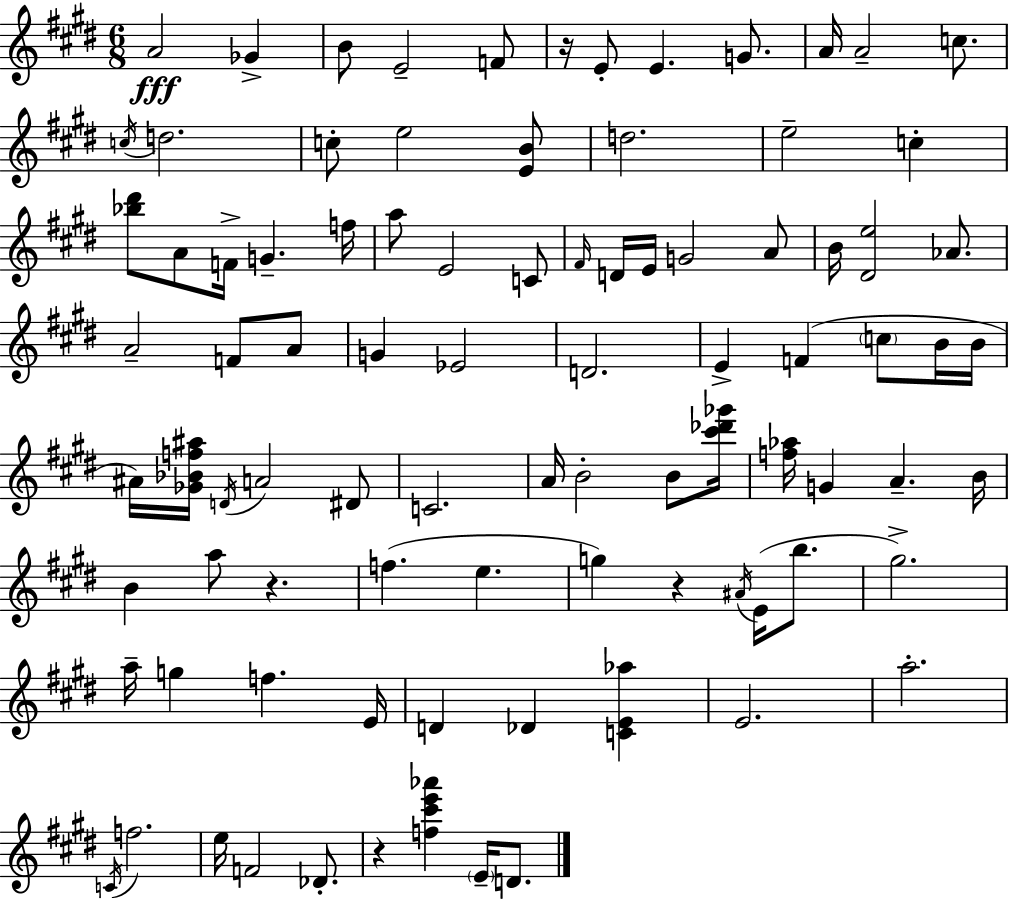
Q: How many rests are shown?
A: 4